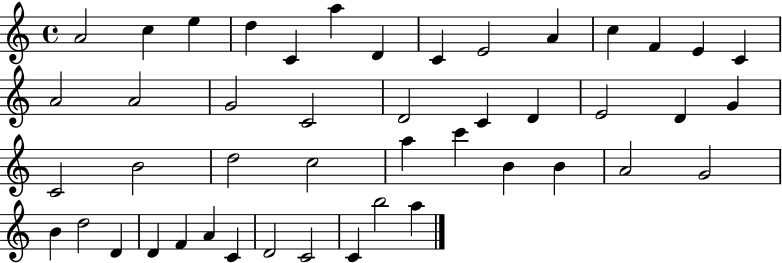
{
  \clef treble
  \time 4/4
  \defaultTimeSignature
  \key c \major
  a'2 c''4 e''4 | d''4 c'4 a''4 d'4 | c'4 e'2 a'4 | c''4 f'4 e'4 c'4 | \break a'2 a'2 | g'2 c'2 | d'2 c'4 d'4 | e'2 d'4 g'4 | \break c'2 b'2 | d''2 c''2 | a''4 c'''4 b'4 b'4 | a'2 g'2 | \break b'4 d''2 d'4 | d'4 f'4 a'4 c'4 | d'2 c'2 | c'4 b''2 a''4 | \break \bar "|."
}